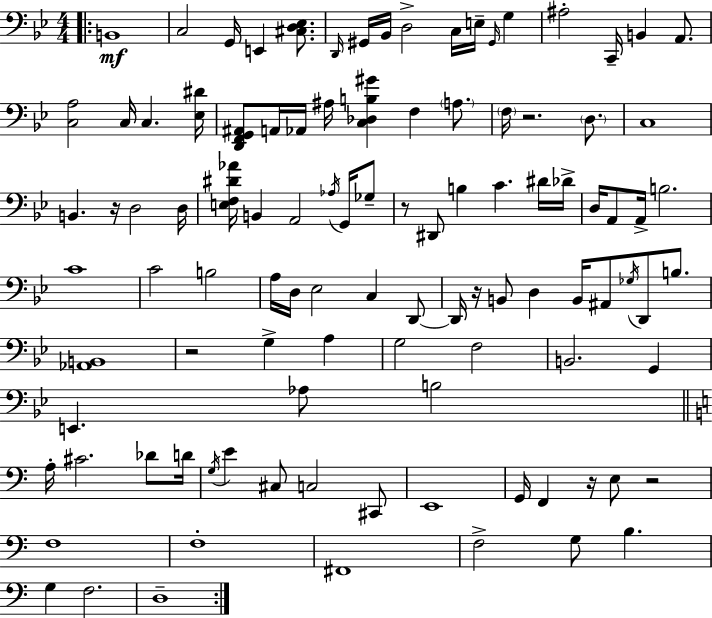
{
  \clef bass
  \numericTimeSignature
  \time 4/4
  \key bes \major
  \repeat volta 2 { \bar ".|:" b,1\mf | c2 g,16 e,4 <cis d ees>8. | \grace { d,16 } gis,16 bes,16 d2-> c16 e16-- \grace { gis,16 } g4 | ais2-. c,16-- b,4 a,8. | \break <c a>2 c16 c4. <ees dis'>16 | <d, f, g, ais,>8 a,16 aes,16 ais16 <c des b gis'>4 f4 \parenthesize a8. | \parenthesize f16 r2. \parenthesize d8. | c1 | \break b,4. r16 d2 d16 | <e f dis' aes'>16 b,4 a,2 \acciaccatura { aes16 } g,16 ges8-- | r8 dis,8 b4 c'4. dis'16 des'16-> | d16 a,8 a,16-> b2. | \break c'1 | c'2 b2 | a16 d16 ees2 c4 d,8~ | d,16 r16 b,8 d4 b,16 ais,8 \acciaccatura { ges16 } d,8 b8. | \break <aes, b,>1 | r2 g4-> a4 | g2 f2 | b,2. g,4 | \break e,4. aes8 b2 | \bar "||" \break \key a \minor a16-. cis'2. des'8 d'16 | \acciaccatura { g16 } e'4 cis8 c2 cis,8 | e,1 | g,16 f,4 r16 e8 r2 | \break f1 | f1-. | fis,1 | f2-> g8 b4. | \break g4 f2. | d1-- | }
}